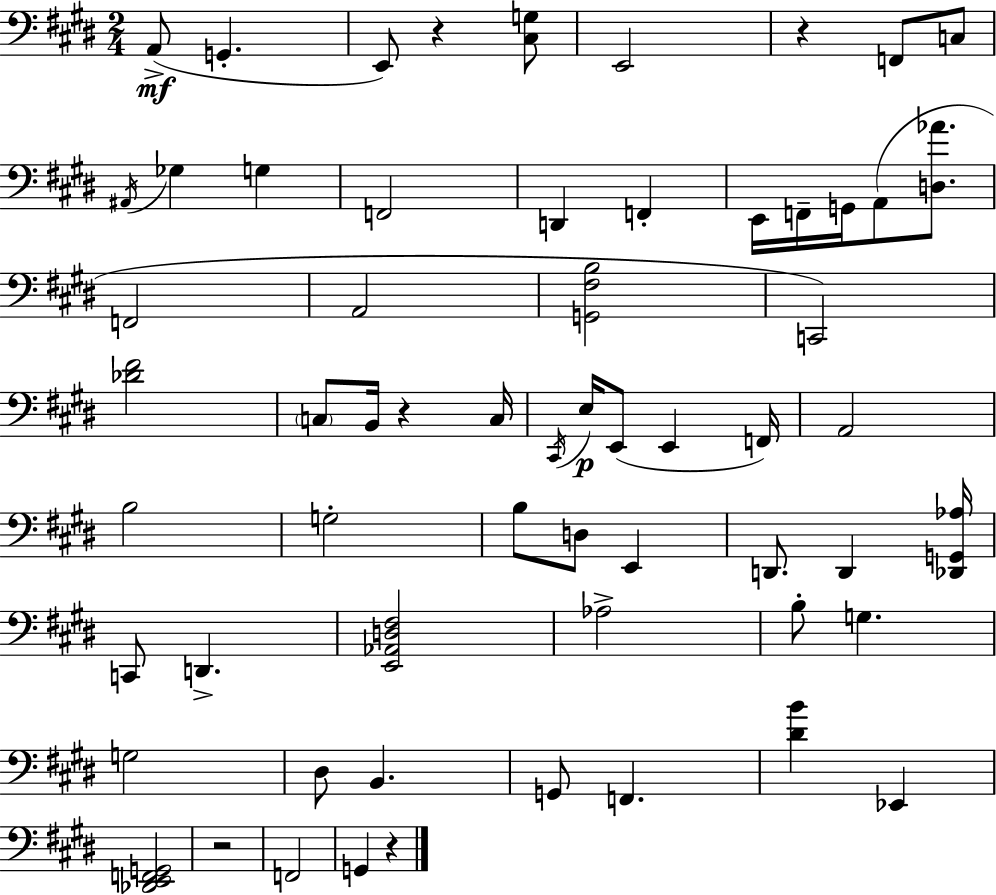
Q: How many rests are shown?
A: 5